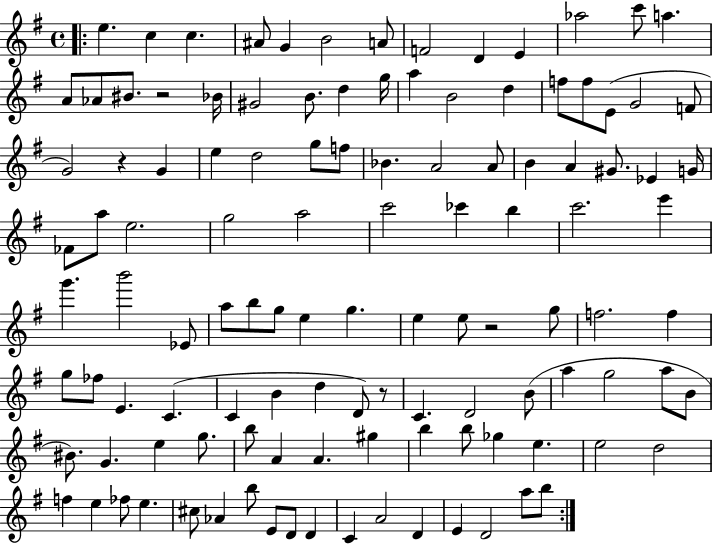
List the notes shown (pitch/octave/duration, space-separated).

E5/q. C5/q C5/q. A#4/e G4/q B4/h A4/e F4/h D4/q E4/q Ab5/h C6/e A5/q. A4/e Ab4/e B#4/e. R/h Bb4/s G#4/h B4/e. D5/q G5/s A5/q B4/h D5/q F5/e F5/e E4/e G4/h F4/e G4/h R/q G4/q E5/q D5/h G5/e F5/e Bb4/q. A4/h A4/e B4/q A4/q G#4/e. Eb4/q G4/s Fb4/e A5/e E5/h. G5/h A5/h C6/h Cb6/q B5/q C6/h. E6/q G6/q. B6/h Eb4/e A5/e B5/e G5/e E5/q G5/q. E5/q E5/e R/h G5/e F5/h. F5/q G5/e Fb5/e E4/q. C4/q. C4/q B4/q D5/q D4/e R/e C4/q. D4/h B4/e A5/q G5/h A5/e B4/e B#4/e. G4/q. E5/q G5/e. B5/e A4/q A4/q. G#5/q B5/q B5/e Gb5/q E5/q. E5/h D5/h F5/q E5/q Fb5/e E5/q. C#5/e Ab4/q B5/e E4/e D4/e D4/q C4/q A4/h D4/q E4/q D4/h A5/e B5/e